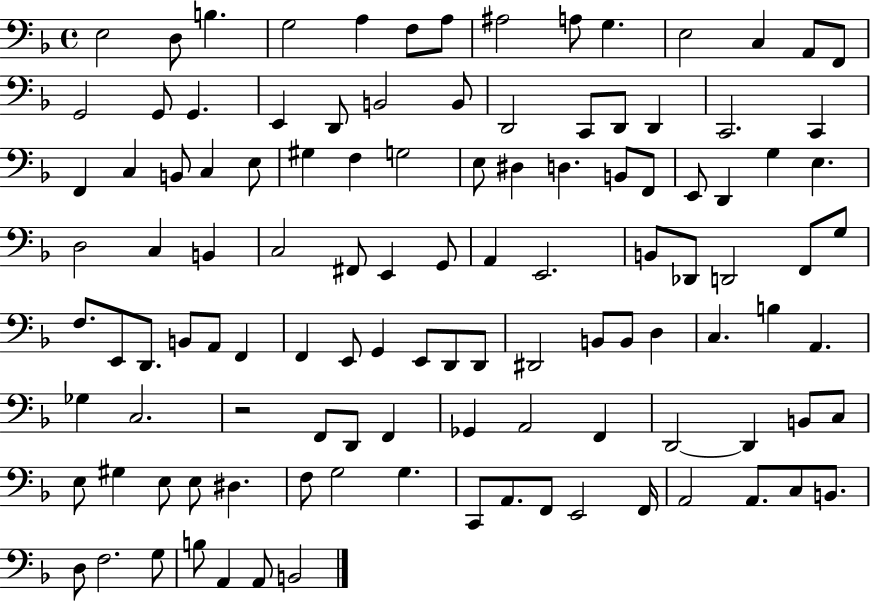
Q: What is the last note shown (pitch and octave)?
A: B2